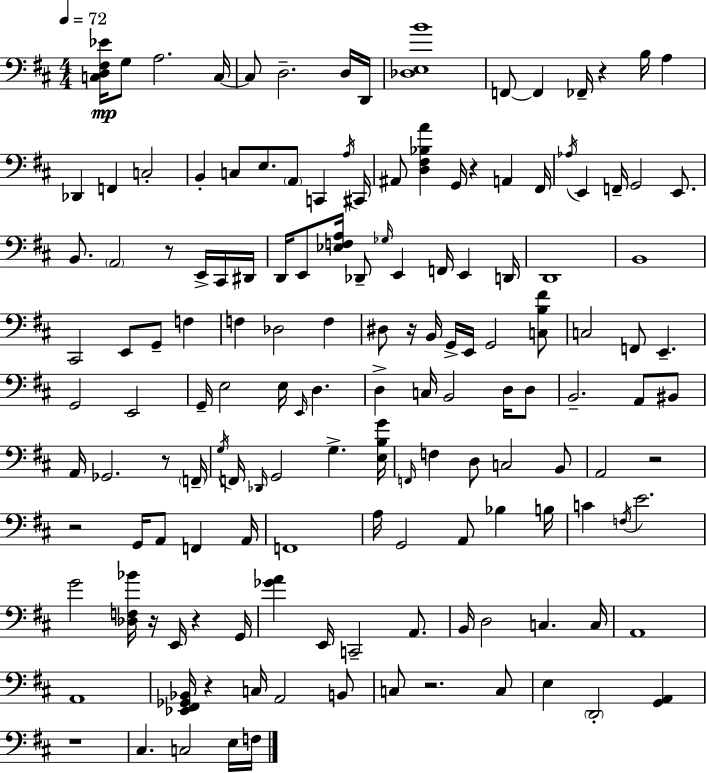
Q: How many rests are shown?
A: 12